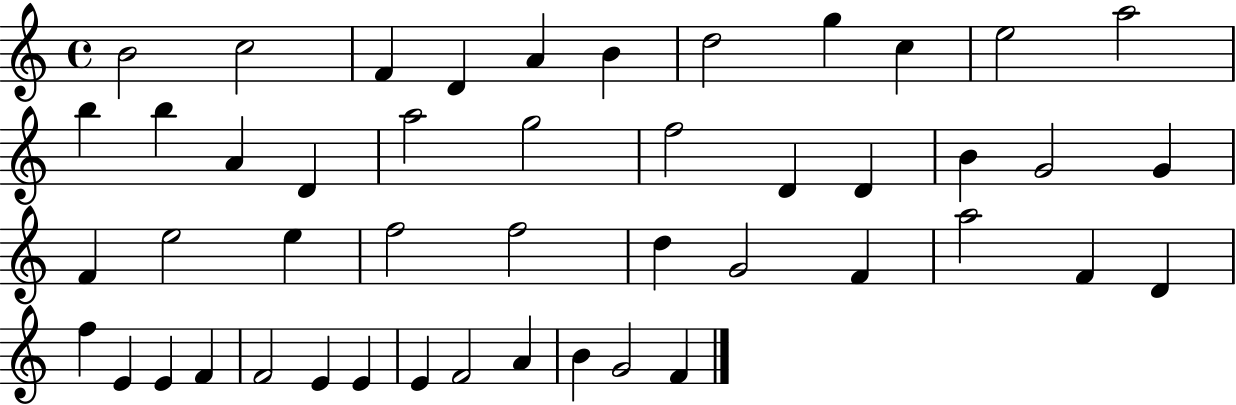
X:1
T:
M:C
L:1/8
K:C
B4 c4 | F2 D2 A2 B2 | d4 g2 c2 | e4 a4 |
b2 b2 A2 D2 | a4 g4 | f4 D2 D2 | B2 G4 G2 |
F2 e4 e2 | f4 f4 | d2 G4 F2 | a4 F2 D2 |
f2 E2 E2 F2 | F4 E2 E2 | E2 F4 A2 | B2 G4 F2 |]